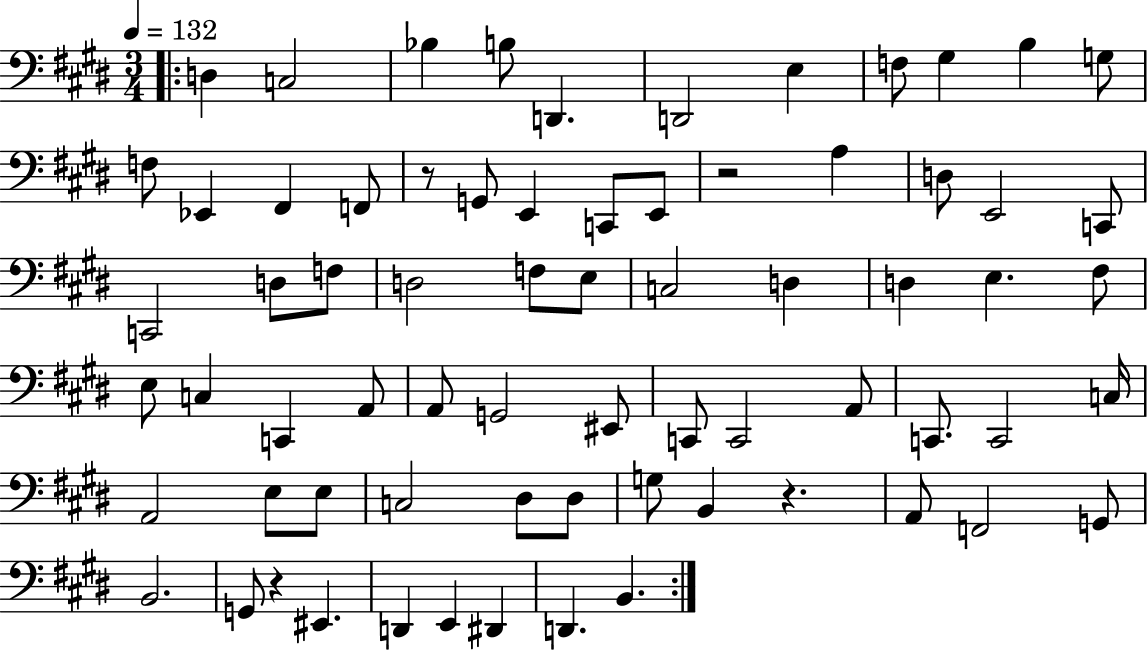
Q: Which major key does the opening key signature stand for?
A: E major